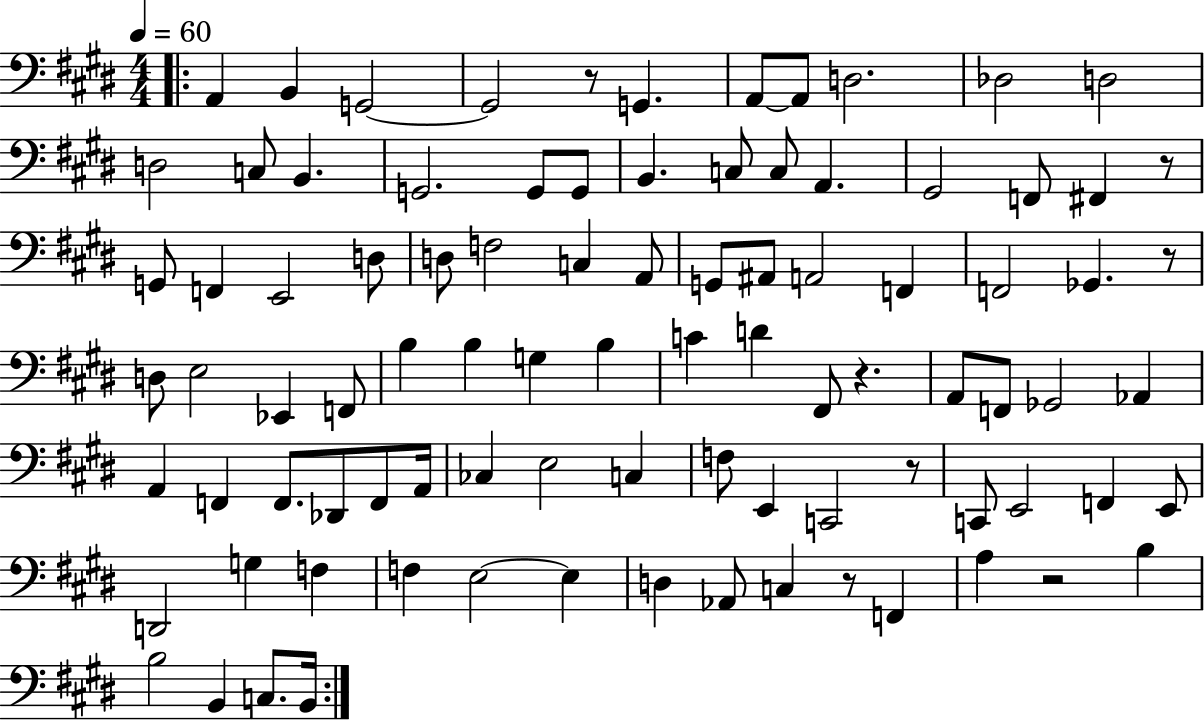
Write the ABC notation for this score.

X:1
T:
M:4/4
L:1/8
Q:1/4=60
K:E clef=bass
|: A,,2 B,,2 =G,,4- | =G,,4 z =G,,3 | A,,- A,, =D,6 | _D,4 =D,4 |
=D,4 =C, B,,3 | =G,,6 =G,, =G,, | B,,3 =C, =C, A,,3 | G,,4 =F,, ^F,,2 z |
=G,, =F,,2 E,,4 =D, | =D, =F,4 =C,2 A,, | =G,, ^A,, =A,,4 =F,,2 | =F,,4 _G,,3 z |
=D, E,4 _E,,2 =F,, | B,2 B,2 =G,2 B,2 | =C2 =D2 F,, z3 | A,, =F,, _G,,4 _A,,2 |
A,,2 =F,,2 =F,,3/2 _D,, =F,, A,,/2 | _C,2 E,4 =C,2 | =F, E,,2 =C,,4 z | =C,, E,,4 =F,,2 E,, |
=D,,4 =G,2 =F,2 | =F,2 E,4- E,2 | =D,2 _A,, =C,2 z =F,,2 | A,2 z4 B,2 |
B,4 B,,2 =C,3/2 B,,/2 :|